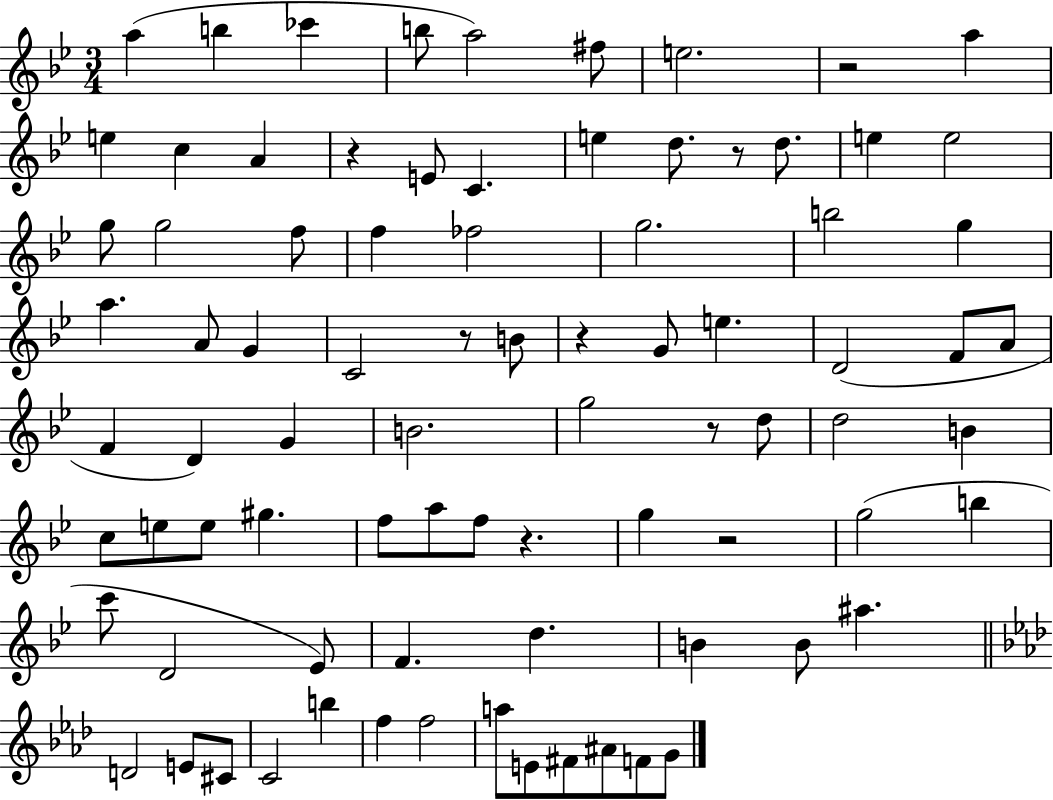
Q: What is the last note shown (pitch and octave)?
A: G4